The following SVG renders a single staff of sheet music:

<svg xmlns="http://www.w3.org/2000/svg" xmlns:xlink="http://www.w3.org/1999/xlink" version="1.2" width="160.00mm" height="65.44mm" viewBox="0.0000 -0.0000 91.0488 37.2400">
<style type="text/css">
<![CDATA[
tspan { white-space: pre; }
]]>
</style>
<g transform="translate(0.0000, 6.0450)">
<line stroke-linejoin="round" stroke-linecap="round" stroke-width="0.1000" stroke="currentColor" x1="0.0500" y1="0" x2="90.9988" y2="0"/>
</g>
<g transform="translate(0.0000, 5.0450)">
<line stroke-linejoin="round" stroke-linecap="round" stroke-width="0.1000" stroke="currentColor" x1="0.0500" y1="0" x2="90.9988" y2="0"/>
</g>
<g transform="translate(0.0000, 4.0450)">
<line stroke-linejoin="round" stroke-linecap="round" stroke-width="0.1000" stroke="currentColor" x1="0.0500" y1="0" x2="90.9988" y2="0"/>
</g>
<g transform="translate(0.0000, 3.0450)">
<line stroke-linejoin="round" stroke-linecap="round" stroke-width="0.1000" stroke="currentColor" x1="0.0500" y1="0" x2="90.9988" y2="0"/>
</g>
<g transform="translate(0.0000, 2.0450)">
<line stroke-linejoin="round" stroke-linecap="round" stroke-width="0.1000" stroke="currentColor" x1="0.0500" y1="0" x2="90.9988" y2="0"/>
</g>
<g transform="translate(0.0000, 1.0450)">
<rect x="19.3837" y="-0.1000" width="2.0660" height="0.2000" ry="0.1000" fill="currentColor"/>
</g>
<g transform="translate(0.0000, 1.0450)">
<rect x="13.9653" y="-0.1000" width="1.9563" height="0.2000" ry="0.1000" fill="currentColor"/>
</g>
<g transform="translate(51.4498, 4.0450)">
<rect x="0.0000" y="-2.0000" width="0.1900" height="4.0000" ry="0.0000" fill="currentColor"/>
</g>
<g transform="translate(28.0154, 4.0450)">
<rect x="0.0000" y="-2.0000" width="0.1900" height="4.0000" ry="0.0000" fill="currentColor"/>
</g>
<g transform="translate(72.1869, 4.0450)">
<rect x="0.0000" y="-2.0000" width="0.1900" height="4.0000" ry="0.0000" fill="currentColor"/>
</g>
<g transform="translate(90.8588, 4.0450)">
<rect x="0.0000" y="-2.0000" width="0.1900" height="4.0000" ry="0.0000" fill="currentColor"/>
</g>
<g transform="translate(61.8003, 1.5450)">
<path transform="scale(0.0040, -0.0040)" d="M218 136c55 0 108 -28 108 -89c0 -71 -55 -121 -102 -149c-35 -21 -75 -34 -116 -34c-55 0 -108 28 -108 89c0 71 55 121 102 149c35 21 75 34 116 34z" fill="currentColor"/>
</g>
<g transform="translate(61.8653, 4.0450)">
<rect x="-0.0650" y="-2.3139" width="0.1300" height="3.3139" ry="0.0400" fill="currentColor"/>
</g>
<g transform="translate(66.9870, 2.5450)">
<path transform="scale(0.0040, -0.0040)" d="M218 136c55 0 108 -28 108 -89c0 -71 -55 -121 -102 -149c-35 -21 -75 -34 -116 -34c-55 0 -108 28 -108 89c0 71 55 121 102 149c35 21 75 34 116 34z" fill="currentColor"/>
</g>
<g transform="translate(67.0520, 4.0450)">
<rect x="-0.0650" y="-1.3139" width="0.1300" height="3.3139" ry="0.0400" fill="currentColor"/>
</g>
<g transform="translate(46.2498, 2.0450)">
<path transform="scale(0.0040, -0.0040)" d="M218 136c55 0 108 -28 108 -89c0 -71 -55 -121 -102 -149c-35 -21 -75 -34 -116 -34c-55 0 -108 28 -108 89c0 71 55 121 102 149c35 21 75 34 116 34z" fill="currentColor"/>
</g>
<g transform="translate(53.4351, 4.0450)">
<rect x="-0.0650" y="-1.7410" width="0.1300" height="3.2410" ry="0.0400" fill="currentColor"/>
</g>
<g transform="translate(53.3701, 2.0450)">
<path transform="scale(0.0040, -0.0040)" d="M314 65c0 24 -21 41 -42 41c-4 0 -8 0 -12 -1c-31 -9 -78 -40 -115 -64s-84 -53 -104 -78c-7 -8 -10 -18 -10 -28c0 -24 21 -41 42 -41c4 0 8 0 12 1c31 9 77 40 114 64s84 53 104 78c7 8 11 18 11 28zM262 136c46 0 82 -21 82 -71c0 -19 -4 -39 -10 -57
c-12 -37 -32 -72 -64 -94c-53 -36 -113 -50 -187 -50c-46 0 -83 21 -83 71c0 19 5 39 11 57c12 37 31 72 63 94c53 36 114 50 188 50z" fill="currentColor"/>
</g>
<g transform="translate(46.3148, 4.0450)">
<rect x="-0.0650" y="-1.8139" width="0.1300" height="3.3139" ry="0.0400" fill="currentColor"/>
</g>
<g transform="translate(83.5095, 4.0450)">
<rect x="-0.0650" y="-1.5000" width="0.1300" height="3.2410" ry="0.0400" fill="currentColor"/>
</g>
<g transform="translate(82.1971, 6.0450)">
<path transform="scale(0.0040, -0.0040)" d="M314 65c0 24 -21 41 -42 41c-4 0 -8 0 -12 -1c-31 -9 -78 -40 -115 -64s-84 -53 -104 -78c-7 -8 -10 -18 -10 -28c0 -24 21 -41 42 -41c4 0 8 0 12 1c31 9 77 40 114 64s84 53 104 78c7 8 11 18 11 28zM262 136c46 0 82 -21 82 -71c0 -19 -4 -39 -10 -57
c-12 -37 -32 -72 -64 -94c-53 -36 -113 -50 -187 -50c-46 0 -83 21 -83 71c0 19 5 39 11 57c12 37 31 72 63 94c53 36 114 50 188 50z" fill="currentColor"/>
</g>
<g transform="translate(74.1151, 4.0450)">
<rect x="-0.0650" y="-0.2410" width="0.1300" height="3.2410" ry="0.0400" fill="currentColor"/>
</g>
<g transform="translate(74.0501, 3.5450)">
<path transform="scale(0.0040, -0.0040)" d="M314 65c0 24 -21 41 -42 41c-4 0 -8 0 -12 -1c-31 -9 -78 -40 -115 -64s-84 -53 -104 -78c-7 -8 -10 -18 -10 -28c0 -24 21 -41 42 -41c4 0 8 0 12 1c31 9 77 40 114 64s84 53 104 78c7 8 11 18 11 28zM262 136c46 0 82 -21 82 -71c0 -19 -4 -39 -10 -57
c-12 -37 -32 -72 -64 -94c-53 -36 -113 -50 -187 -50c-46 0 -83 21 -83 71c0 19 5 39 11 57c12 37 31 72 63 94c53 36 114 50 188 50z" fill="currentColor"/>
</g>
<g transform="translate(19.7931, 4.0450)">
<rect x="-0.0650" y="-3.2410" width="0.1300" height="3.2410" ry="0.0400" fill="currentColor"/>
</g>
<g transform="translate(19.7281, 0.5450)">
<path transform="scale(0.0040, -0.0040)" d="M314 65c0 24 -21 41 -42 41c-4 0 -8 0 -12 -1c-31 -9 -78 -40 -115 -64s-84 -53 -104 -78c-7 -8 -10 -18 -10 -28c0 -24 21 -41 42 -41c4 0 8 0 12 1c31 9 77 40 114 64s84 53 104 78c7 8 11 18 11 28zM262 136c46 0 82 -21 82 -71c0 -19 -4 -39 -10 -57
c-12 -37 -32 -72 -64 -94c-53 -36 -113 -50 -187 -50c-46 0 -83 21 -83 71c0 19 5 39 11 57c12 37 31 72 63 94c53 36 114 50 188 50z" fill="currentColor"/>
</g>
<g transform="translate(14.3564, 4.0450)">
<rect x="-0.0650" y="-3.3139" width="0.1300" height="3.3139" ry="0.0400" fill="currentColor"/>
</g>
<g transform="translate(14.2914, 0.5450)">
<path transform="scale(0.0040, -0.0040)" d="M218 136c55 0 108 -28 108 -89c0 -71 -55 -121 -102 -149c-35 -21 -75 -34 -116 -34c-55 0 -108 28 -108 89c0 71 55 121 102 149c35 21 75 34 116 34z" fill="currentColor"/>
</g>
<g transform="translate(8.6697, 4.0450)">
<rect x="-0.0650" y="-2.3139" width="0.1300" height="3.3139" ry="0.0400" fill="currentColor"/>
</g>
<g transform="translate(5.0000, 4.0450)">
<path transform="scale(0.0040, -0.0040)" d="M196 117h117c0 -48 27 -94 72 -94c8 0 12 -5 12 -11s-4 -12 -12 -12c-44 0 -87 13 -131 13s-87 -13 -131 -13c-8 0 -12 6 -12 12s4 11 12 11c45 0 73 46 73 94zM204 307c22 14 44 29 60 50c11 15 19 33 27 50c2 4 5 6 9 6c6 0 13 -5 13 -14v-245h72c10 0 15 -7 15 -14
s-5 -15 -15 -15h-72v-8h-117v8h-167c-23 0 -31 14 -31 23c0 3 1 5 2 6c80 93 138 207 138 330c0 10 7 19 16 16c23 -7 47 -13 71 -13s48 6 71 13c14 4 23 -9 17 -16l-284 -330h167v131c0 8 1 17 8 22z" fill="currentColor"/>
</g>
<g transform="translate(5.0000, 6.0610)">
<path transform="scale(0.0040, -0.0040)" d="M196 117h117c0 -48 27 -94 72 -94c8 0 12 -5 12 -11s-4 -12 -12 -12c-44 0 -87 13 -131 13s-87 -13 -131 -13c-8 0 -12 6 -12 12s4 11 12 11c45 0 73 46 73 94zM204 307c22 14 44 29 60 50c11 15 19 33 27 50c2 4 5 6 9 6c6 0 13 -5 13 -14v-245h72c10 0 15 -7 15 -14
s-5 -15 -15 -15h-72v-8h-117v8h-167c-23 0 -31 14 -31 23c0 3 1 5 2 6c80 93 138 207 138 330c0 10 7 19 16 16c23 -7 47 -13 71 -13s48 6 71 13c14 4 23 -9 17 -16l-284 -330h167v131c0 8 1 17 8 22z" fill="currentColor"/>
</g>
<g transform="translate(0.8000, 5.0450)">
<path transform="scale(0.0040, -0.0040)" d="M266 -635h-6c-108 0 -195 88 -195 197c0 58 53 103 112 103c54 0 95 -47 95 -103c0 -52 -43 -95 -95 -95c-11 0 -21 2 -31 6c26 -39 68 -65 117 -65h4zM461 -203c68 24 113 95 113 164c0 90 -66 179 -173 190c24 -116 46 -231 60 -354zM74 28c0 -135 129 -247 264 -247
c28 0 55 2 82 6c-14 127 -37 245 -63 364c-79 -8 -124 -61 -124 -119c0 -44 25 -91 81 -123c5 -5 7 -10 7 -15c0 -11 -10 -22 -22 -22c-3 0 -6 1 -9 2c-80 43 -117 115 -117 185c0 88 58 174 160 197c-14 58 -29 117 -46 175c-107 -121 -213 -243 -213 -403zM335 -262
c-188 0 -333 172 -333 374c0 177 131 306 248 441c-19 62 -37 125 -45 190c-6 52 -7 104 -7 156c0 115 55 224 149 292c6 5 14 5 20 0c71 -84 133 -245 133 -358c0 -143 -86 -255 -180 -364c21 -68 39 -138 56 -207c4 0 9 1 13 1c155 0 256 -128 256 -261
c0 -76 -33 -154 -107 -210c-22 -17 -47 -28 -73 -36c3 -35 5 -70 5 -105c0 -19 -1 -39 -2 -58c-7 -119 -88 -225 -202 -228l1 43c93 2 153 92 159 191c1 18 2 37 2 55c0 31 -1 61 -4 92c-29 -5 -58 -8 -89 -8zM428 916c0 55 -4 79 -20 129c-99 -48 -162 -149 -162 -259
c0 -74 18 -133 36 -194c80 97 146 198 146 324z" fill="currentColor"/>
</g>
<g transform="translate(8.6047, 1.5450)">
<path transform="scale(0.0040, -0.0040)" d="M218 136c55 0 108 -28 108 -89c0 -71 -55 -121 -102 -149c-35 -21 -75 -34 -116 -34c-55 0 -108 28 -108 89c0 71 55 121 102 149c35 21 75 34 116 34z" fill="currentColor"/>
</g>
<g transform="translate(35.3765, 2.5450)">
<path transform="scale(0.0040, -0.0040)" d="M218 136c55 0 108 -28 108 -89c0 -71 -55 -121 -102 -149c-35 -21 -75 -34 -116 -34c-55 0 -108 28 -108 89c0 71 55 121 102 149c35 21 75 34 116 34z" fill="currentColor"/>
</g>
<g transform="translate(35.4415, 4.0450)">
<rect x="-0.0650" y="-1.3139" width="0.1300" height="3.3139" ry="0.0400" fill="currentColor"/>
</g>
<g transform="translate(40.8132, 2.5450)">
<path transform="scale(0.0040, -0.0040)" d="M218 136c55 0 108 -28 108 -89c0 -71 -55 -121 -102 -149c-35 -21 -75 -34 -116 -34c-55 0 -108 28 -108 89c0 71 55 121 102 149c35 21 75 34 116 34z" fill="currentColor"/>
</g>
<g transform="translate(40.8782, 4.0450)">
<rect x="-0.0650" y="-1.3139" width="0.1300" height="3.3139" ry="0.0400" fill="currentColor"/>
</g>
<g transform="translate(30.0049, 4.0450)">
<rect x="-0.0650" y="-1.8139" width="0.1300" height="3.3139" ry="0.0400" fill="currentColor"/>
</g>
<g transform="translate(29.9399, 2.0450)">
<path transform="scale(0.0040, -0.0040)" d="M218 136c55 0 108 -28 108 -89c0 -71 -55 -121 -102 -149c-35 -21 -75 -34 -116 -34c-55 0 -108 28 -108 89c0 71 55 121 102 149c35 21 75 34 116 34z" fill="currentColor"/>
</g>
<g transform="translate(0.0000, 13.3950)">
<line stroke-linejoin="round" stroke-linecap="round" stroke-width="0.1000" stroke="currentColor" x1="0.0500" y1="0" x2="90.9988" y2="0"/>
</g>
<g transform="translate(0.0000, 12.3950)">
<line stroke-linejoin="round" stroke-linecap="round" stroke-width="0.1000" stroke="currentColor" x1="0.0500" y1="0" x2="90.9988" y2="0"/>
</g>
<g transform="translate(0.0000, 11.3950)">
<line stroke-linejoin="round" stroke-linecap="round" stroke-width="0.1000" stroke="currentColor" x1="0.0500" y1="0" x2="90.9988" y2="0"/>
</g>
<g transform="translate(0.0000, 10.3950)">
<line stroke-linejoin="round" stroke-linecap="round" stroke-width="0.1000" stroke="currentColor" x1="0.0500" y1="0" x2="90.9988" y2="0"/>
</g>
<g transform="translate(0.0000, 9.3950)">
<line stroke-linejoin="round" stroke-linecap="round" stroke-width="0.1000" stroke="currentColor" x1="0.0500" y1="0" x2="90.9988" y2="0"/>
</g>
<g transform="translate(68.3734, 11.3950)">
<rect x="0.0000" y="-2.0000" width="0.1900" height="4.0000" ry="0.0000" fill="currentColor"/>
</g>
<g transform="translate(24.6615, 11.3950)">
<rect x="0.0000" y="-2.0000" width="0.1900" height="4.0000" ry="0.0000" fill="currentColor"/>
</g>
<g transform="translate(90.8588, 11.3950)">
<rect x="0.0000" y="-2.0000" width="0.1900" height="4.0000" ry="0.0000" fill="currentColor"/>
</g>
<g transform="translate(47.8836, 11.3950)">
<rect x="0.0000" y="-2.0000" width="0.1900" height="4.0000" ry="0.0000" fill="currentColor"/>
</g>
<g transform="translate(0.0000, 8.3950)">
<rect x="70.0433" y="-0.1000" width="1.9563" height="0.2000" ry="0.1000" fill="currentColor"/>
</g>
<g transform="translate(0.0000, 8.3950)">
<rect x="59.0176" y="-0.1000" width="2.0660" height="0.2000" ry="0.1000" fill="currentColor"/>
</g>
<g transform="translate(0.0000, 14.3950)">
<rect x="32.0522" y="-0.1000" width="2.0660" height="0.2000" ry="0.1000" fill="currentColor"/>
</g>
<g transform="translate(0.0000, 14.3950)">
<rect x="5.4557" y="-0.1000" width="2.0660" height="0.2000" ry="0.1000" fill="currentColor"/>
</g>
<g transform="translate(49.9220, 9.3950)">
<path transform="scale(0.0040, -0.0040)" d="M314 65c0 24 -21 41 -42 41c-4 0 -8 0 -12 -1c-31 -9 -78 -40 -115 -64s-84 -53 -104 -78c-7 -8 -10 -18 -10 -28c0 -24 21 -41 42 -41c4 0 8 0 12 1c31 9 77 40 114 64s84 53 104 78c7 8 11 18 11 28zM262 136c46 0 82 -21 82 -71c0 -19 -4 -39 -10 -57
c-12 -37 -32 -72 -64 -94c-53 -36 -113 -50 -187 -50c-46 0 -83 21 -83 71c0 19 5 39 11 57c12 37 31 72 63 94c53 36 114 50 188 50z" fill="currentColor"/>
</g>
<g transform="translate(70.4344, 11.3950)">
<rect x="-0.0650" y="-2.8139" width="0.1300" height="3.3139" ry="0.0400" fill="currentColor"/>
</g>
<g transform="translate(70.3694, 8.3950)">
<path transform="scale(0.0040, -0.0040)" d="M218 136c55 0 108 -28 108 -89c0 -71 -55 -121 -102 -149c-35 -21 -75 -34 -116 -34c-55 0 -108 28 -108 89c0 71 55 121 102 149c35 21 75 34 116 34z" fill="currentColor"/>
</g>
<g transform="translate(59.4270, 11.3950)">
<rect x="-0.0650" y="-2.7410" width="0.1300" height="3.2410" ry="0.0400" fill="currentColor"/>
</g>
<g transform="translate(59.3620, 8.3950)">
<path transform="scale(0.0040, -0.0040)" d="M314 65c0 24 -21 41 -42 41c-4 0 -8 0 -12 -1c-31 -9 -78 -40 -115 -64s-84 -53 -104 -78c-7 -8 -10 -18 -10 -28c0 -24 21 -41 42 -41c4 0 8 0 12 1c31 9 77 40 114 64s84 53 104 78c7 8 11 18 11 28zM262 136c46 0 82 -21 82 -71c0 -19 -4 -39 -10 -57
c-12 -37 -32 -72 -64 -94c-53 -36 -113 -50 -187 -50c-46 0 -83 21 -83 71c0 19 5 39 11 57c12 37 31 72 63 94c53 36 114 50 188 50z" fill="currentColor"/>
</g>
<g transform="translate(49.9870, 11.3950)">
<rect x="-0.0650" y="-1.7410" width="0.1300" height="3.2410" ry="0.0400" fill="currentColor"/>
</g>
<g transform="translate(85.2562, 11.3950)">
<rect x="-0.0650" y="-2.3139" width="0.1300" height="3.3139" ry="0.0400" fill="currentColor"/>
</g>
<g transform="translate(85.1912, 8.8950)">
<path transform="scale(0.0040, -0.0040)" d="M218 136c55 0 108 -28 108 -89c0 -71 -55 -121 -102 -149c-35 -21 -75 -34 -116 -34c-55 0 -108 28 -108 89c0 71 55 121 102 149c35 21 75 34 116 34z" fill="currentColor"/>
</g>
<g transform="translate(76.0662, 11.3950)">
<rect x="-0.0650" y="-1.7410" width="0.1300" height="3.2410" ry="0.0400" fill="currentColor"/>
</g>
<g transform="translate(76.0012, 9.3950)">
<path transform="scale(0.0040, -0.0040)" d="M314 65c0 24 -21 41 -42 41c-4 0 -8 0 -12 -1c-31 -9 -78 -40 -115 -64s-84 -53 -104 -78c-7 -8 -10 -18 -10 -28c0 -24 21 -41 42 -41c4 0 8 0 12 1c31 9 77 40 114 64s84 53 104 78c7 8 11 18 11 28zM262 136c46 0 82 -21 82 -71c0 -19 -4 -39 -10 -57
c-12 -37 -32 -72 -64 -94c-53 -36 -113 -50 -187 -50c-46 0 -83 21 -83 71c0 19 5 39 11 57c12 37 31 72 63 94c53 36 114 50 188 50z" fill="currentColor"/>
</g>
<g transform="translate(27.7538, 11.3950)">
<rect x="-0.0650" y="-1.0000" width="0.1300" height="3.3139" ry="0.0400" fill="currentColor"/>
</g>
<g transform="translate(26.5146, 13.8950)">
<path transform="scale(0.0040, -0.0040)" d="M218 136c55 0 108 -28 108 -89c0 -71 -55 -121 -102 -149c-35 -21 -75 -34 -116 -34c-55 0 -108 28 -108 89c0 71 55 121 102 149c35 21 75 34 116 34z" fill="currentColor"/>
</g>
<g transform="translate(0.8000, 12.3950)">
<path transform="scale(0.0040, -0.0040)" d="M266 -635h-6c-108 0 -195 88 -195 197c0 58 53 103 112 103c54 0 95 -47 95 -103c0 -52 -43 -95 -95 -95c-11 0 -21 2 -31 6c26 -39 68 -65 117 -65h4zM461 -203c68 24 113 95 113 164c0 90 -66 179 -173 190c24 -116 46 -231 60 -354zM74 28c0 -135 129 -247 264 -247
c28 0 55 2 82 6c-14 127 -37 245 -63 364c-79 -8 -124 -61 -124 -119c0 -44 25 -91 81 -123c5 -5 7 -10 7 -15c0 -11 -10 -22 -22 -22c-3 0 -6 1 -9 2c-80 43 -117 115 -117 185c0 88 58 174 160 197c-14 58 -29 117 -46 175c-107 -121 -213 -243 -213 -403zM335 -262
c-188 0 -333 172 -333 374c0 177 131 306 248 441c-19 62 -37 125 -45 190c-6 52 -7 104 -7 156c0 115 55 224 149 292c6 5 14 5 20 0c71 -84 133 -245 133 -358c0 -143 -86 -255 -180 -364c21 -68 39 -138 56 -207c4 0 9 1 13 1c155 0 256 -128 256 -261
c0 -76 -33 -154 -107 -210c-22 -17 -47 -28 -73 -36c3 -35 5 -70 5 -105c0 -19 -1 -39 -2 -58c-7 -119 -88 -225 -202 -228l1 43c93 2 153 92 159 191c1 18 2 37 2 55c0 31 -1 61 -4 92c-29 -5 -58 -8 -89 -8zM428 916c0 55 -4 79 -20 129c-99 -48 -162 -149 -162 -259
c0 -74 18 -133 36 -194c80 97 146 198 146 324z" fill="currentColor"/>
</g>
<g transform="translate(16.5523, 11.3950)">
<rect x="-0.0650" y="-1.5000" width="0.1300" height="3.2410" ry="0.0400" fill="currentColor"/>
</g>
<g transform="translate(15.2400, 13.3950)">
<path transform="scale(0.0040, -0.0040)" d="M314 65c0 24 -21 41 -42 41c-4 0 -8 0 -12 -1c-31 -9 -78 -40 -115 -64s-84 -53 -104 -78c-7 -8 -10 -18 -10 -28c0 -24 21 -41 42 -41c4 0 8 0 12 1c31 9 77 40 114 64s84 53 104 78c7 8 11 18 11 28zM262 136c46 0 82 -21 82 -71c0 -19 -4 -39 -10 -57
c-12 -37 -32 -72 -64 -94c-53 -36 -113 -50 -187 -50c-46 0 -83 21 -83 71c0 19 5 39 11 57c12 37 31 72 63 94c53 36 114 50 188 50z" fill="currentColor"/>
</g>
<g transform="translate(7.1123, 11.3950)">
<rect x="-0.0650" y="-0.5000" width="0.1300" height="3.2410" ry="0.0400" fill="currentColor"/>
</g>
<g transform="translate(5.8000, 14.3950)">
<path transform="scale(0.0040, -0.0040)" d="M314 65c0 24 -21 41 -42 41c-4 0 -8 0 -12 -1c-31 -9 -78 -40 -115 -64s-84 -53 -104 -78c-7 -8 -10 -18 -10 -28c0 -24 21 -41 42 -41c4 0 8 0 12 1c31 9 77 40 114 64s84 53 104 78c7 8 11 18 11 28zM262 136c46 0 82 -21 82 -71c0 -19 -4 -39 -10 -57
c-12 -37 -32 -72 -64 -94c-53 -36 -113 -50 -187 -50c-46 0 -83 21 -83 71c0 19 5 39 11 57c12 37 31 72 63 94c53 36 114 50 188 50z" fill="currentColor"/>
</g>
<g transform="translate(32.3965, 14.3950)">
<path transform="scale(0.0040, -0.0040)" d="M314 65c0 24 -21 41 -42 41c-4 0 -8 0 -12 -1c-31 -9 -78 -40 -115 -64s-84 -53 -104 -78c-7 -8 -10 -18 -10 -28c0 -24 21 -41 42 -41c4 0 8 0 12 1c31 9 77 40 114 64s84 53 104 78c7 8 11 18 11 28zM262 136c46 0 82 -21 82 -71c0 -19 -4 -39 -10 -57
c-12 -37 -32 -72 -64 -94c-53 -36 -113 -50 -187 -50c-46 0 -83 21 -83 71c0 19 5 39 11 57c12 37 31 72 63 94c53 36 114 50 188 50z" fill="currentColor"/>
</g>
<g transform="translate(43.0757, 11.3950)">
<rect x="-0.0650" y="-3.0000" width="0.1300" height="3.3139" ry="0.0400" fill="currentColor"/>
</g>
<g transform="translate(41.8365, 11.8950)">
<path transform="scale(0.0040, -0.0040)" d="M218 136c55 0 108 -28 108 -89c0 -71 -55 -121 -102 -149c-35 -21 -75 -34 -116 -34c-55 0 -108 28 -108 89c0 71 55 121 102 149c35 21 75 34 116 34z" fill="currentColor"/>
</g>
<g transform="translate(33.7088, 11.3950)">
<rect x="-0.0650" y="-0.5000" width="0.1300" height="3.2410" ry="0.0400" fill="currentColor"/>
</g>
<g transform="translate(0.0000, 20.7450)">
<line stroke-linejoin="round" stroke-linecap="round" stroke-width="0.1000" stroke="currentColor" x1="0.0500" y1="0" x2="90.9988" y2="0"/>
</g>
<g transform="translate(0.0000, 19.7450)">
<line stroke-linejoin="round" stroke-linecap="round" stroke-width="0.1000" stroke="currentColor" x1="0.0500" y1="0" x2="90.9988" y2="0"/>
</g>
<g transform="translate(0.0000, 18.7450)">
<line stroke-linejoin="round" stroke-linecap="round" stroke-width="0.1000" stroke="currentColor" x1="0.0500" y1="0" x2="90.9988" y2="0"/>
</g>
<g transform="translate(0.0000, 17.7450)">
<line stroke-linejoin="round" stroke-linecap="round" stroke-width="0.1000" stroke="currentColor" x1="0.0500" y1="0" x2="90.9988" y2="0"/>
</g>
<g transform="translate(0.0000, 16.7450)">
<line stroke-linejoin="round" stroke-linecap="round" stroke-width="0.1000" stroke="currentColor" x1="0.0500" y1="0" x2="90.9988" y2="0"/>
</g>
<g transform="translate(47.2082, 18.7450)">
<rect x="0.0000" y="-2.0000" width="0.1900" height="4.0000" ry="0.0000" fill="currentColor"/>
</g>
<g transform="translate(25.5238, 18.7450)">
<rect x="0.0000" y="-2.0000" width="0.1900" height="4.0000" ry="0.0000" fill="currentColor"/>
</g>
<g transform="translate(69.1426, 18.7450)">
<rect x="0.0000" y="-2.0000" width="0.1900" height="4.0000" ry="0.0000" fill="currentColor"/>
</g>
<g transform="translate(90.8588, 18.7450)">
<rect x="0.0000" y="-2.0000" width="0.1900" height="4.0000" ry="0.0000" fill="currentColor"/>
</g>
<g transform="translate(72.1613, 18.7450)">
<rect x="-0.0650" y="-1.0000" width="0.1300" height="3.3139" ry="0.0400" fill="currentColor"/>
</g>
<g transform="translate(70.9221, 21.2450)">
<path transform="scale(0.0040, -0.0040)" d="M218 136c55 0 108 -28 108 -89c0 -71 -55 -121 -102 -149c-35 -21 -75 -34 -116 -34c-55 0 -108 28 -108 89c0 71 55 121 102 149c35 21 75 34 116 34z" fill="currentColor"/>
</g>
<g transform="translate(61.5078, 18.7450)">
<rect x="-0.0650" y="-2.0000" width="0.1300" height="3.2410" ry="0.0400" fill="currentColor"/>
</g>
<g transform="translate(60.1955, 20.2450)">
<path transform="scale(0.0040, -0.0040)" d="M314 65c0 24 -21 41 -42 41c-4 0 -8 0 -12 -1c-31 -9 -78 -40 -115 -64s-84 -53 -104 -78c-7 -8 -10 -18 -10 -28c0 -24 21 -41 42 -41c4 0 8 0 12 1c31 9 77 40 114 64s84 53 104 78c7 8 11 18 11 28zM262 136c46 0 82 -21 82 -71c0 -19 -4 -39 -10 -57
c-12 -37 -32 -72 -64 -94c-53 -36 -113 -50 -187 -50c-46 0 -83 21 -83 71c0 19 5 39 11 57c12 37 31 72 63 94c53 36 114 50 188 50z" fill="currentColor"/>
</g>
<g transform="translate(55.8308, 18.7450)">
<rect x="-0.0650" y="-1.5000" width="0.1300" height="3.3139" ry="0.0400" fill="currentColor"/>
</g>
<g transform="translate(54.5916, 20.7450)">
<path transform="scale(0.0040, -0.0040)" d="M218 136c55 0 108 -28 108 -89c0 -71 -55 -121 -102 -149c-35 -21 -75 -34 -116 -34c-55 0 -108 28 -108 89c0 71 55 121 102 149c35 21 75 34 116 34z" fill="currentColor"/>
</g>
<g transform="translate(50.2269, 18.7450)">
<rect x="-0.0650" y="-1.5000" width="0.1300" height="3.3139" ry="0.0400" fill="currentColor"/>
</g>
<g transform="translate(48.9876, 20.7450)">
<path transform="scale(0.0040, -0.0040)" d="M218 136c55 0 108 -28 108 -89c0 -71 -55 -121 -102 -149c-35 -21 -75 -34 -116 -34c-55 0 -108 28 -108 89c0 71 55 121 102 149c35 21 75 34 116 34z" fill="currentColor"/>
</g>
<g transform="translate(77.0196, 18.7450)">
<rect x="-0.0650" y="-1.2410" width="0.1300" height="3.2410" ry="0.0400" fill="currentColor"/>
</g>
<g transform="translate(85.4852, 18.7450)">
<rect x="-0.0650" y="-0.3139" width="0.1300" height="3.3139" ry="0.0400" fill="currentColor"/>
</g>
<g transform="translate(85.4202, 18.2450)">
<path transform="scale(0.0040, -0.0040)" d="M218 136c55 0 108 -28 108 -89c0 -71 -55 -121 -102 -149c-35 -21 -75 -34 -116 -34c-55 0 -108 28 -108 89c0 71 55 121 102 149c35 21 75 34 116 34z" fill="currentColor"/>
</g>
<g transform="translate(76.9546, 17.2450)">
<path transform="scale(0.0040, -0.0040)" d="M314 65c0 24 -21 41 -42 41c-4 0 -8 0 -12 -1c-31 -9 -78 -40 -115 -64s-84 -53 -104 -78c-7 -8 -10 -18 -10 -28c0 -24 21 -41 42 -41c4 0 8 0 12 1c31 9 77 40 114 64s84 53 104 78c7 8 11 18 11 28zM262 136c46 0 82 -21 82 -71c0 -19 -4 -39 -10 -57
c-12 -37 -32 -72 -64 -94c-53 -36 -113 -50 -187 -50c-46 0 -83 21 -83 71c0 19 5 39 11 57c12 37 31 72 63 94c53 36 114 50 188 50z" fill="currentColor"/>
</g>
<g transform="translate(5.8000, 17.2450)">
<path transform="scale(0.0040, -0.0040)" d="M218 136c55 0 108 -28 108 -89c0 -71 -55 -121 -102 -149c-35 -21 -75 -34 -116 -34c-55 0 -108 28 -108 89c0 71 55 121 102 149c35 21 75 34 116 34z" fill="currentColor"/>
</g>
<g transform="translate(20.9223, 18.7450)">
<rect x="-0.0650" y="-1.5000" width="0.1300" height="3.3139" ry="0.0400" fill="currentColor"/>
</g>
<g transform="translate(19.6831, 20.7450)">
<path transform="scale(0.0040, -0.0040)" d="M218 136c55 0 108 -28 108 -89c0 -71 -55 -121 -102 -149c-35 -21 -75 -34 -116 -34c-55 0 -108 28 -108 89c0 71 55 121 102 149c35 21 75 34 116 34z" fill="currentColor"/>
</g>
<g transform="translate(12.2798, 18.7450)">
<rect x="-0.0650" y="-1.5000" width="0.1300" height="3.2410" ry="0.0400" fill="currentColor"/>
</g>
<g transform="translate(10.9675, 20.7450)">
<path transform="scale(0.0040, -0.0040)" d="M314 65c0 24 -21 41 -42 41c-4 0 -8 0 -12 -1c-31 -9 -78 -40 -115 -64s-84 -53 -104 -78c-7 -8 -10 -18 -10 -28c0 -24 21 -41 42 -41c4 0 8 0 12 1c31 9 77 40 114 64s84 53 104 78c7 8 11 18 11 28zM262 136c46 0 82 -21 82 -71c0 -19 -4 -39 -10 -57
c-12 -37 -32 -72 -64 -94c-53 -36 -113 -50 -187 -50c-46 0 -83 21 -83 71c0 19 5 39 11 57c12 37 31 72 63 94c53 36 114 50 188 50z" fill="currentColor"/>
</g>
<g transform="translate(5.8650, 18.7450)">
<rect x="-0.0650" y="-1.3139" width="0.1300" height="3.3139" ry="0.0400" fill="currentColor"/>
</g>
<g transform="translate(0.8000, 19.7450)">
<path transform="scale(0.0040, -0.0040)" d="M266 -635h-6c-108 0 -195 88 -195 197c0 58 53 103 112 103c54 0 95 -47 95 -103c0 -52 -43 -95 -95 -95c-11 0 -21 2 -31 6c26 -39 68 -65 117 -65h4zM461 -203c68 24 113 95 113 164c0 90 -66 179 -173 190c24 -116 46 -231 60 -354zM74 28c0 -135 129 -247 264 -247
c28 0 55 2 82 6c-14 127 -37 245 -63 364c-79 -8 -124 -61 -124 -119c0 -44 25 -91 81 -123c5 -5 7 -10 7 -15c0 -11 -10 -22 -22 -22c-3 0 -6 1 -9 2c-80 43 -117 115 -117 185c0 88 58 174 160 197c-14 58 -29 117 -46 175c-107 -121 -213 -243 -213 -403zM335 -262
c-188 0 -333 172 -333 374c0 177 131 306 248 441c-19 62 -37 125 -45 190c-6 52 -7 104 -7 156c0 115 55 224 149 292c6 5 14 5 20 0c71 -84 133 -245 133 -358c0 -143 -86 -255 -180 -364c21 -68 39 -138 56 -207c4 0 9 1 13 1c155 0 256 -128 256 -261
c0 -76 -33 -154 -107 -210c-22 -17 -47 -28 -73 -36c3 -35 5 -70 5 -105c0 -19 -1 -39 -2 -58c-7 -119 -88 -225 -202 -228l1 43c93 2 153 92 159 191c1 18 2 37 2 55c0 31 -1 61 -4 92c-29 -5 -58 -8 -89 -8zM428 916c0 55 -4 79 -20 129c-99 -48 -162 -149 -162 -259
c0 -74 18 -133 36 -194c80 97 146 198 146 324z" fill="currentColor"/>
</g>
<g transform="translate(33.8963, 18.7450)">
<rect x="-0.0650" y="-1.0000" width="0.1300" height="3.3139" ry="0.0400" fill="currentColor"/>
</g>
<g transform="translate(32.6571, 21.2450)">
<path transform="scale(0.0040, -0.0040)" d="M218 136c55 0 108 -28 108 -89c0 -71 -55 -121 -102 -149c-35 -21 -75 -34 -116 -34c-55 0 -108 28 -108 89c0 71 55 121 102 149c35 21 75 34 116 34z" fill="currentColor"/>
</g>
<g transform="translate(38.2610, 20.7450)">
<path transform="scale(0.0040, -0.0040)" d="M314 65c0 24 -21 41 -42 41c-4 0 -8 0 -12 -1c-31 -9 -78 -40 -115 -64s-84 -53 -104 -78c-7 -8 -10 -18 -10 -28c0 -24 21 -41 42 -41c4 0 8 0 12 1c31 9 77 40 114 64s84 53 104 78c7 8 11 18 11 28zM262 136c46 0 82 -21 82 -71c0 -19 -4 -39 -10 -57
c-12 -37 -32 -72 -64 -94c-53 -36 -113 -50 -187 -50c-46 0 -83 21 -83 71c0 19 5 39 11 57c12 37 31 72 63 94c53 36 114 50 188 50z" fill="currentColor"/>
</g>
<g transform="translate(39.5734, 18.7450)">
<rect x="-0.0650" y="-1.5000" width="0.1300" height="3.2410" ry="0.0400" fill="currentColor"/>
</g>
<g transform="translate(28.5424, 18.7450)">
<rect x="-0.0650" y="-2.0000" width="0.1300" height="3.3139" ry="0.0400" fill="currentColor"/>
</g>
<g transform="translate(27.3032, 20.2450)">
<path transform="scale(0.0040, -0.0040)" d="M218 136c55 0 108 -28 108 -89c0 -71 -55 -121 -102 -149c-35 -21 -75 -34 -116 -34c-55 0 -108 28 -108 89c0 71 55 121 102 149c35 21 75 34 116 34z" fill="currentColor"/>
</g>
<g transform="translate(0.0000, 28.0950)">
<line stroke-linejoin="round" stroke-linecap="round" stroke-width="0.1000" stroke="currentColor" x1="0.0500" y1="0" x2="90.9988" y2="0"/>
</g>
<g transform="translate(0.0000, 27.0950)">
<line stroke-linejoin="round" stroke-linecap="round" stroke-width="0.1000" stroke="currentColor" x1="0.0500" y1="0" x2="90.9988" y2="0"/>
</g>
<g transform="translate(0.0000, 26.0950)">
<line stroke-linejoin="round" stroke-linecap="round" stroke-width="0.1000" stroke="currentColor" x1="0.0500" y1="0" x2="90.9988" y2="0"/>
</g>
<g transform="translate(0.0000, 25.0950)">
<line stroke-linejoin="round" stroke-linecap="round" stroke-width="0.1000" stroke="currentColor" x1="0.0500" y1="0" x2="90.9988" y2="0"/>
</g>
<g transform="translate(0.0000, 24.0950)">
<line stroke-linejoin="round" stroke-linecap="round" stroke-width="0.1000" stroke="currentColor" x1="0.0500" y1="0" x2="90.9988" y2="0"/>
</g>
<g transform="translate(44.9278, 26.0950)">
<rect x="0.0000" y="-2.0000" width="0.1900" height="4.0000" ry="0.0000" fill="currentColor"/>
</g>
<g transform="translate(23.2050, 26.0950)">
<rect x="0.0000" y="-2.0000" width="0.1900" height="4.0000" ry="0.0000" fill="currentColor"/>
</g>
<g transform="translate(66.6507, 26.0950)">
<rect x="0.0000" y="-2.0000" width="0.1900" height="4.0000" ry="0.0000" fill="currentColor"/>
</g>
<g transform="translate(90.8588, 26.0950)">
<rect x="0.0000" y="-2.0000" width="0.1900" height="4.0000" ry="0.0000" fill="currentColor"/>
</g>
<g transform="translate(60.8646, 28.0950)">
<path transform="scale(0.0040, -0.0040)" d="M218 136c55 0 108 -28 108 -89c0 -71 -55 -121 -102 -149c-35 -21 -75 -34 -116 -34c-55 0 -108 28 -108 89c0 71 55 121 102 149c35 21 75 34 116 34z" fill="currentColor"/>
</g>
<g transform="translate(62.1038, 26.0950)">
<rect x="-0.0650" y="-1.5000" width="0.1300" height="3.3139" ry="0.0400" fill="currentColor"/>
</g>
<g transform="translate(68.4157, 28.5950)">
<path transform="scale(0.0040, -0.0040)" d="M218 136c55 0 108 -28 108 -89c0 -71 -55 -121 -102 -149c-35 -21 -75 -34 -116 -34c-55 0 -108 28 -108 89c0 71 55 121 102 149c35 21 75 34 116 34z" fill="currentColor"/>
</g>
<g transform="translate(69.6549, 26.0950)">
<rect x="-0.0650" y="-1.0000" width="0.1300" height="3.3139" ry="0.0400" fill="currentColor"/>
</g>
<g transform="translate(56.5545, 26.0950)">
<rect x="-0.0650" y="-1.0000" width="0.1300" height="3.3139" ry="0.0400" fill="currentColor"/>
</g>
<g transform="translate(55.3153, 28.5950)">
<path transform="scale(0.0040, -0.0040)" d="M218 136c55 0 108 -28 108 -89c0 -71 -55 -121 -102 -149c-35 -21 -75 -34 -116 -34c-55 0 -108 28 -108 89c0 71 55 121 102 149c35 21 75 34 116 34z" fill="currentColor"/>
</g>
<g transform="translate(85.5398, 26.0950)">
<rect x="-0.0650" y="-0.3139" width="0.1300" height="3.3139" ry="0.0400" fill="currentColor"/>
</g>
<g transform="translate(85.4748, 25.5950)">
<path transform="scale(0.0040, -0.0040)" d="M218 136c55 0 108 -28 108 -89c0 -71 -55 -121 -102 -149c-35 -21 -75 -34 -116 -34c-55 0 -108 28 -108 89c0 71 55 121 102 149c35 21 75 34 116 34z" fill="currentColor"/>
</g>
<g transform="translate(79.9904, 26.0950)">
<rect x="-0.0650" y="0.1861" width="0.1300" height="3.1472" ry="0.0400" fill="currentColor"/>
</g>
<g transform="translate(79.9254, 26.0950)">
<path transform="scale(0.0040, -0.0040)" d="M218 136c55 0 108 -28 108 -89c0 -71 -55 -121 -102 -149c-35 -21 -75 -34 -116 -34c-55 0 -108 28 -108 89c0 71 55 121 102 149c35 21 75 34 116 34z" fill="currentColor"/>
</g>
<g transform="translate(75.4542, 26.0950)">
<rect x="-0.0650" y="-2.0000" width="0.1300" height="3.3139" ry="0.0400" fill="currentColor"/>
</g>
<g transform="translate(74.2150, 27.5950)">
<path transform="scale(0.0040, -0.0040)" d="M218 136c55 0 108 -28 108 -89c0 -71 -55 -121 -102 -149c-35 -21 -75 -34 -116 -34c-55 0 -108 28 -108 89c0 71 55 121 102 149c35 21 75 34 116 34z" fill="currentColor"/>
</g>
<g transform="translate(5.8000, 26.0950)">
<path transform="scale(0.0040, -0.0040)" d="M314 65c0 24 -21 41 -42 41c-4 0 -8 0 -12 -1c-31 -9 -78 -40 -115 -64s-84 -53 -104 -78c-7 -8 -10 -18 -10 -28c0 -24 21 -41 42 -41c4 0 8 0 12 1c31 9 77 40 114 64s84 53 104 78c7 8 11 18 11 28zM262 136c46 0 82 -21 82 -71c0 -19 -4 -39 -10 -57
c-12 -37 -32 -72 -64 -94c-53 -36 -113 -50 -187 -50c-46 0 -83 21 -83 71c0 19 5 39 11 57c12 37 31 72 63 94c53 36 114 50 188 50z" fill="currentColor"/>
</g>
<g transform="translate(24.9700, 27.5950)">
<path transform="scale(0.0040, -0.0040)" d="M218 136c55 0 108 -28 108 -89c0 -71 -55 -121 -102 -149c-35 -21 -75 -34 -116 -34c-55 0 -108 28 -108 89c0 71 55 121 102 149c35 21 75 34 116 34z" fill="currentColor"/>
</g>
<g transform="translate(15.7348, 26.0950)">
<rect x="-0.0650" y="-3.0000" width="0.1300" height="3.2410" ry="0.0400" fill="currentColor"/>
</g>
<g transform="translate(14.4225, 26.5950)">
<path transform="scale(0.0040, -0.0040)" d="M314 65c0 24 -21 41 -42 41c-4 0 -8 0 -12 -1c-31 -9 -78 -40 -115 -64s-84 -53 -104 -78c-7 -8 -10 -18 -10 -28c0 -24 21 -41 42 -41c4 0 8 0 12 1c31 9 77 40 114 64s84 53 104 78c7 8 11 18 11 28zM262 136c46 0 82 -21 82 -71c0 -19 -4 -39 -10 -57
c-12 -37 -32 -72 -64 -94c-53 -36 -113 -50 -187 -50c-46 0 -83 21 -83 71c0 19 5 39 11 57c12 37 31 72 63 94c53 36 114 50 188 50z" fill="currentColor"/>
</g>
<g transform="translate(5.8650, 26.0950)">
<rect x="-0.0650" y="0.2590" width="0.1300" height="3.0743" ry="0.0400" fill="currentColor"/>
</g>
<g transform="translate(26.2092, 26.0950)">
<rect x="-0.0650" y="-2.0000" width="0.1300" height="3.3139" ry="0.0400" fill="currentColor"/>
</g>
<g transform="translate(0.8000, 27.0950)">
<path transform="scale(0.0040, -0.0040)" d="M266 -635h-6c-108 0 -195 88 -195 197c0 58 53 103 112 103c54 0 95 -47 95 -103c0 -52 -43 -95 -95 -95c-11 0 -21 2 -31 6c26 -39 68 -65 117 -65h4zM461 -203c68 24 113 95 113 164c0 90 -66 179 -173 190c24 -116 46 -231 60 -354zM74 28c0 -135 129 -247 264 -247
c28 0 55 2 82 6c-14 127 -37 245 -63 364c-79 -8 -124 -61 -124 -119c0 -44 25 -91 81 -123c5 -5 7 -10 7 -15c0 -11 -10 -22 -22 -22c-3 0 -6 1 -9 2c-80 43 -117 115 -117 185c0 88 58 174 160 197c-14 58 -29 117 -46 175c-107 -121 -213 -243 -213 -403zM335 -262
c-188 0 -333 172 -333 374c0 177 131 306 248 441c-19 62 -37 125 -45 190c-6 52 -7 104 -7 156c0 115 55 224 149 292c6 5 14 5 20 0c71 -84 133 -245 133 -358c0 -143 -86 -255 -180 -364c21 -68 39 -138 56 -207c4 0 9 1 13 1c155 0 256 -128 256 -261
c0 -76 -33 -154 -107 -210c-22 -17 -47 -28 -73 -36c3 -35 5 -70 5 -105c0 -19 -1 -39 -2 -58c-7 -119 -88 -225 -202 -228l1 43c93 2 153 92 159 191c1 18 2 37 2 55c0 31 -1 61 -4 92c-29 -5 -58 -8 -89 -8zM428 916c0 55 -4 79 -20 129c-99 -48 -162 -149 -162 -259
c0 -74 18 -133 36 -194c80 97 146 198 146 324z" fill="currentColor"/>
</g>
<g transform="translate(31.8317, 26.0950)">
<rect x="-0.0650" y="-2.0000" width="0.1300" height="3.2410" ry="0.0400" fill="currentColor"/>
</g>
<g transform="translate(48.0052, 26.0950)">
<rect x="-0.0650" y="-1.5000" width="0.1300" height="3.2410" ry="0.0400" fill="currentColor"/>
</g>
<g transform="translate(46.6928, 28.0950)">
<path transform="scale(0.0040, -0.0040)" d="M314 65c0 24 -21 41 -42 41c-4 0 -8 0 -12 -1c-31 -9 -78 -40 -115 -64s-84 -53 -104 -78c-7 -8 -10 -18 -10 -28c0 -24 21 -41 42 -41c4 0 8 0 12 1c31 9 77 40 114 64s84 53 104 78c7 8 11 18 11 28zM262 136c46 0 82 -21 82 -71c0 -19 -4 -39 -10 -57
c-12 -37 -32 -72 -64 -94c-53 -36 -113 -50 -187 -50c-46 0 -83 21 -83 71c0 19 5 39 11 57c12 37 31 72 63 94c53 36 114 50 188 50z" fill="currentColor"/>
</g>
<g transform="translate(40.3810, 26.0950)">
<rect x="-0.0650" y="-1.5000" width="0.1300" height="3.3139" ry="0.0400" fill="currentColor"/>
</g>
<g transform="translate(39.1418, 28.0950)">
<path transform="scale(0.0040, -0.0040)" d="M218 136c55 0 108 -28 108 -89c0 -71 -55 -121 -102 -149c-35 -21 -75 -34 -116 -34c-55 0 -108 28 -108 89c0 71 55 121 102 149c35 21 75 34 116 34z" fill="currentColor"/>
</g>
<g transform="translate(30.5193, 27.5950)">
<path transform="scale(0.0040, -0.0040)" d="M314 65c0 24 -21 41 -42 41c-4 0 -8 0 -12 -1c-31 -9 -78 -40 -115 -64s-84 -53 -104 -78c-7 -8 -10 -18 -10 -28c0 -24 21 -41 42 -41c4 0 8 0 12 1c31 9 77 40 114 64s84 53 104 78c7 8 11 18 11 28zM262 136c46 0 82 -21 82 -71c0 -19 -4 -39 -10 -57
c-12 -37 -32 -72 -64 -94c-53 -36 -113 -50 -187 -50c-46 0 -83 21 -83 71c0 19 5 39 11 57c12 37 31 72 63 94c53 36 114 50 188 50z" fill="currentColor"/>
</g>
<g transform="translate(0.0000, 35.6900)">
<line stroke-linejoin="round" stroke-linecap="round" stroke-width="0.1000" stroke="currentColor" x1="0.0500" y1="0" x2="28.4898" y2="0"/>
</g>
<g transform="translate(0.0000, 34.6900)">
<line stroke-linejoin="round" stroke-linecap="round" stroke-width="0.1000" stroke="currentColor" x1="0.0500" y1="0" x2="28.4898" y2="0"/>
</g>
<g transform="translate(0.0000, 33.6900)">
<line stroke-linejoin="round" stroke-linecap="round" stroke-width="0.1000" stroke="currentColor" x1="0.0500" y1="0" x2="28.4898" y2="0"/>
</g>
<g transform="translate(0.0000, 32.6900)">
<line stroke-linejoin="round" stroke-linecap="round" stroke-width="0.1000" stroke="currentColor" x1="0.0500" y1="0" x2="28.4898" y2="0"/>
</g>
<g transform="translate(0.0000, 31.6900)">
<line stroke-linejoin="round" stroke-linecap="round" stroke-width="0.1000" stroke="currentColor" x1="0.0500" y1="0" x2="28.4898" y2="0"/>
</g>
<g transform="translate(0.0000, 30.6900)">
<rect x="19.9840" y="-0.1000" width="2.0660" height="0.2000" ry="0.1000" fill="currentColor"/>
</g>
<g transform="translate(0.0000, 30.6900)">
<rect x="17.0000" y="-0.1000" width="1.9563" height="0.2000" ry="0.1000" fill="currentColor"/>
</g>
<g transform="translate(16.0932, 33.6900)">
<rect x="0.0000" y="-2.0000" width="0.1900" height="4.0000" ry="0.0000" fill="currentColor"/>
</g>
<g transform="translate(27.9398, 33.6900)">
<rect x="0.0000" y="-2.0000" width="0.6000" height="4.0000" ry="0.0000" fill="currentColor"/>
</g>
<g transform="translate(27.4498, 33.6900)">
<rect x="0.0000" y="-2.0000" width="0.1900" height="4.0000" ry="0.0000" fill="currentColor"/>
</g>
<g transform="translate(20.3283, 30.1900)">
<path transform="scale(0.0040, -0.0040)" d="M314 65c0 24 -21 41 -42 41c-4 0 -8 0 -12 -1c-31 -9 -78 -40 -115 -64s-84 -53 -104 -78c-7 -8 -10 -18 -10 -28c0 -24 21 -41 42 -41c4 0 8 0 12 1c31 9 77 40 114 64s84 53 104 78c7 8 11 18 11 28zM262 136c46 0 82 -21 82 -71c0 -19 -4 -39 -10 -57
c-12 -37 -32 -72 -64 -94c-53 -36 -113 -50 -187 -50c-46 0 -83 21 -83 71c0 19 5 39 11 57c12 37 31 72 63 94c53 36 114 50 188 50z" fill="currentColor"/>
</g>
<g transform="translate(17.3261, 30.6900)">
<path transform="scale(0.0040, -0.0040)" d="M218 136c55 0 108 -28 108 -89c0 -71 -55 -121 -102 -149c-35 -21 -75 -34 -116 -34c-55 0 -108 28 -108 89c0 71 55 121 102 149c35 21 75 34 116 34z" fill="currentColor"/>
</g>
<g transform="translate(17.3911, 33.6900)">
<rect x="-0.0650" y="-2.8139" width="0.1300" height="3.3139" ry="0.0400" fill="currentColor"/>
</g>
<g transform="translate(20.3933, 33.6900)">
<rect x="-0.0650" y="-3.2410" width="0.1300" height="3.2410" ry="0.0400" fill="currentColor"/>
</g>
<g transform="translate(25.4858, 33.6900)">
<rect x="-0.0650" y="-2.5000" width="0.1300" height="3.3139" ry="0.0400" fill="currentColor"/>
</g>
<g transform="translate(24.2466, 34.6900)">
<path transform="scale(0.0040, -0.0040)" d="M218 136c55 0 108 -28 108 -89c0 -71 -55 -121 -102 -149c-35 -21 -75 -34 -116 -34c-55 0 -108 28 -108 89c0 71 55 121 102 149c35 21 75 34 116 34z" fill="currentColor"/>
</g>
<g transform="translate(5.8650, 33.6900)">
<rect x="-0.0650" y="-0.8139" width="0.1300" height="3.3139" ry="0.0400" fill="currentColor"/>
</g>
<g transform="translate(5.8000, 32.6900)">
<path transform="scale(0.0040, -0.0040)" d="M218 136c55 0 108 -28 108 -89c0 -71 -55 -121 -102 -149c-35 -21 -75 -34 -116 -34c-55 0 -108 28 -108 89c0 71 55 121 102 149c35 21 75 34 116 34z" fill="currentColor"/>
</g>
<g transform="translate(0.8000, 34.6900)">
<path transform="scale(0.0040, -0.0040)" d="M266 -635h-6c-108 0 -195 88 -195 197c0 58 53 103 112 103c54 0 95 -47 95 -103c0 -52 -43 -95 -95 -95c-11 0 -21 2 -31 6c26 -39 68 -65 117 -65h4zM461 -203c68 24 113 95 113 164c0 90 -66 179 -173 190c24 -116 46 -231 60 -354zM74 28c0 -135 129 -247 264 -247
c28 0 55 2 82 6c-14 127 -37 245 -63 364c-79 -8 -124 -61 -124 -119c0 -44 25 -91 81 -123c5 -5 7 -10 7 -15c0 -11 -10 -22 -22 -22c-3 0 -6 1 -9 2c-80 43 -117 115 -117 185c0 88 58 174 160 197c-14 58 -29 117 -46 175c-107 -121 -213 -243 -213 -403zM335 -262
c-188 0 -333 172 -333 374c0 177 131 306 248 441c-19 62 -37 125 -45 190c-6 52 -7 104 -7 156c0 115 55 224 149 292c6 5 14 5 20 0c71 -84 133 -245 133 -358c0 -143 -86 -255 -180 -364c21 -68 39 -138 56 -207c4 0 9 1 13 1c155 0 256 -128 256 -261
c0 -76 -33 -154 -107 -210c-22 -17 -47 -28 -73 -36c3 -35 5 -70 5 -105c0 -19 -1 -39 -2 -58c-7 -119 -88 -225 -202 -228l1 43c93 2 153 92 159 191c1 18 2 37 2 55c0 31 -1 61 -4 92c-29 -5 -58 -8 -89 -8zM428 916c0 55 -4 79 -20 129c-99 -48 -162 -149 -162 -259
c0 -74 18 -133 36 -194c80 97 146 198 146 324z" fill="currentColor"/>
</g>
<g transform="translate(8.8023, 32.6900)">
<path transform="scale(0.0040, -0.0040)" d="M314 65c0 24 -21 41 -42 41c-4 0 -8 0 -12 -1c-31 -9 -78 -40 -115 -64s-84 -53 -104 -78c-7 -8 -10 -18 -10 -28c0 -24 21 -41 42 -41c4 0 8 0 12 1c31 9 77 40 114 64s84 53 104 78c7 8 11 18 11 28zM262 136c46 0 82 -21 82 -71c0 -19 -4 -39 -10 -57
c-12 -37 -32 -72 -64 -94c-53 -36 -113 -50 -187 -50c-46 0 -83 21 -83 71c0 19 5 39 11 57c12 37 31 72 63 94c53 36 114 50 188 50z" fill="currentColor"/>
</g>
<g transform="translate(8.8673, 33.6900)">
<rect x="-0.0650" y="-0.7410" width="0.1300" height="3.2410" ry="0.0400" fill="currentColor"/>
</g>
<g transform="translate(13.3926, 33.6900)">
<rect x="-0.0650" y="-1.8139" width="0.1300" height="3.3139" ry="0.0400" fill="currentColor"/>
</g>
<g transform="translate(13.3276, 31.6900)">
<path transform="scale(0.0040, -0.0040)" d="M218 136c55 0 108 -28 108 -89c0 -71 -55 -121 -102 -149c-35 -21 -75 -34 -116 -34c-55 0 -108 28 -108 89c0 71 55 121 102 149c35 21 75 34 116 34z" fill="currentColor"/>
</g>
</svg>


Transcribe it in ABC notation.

X:1
T:
M:4/4
L:1/8
K:C
g2 b2 b4 | f2 e2 e2 f2 | f4 g2 e2 | c4 E4 |
C4 E4 | D2 C4 A2 | f4 a4 | a2 f4 g2 |
e2 E4 E2 | F2 D2 E4 | E2 E2 F4 | D2 e4 c2 |
B4 A4 | F2 F4 E2 | E4 D2 E2 | D2 F2 B2 c2 |
d2 d4 f2 | a2 b4 G2 |]